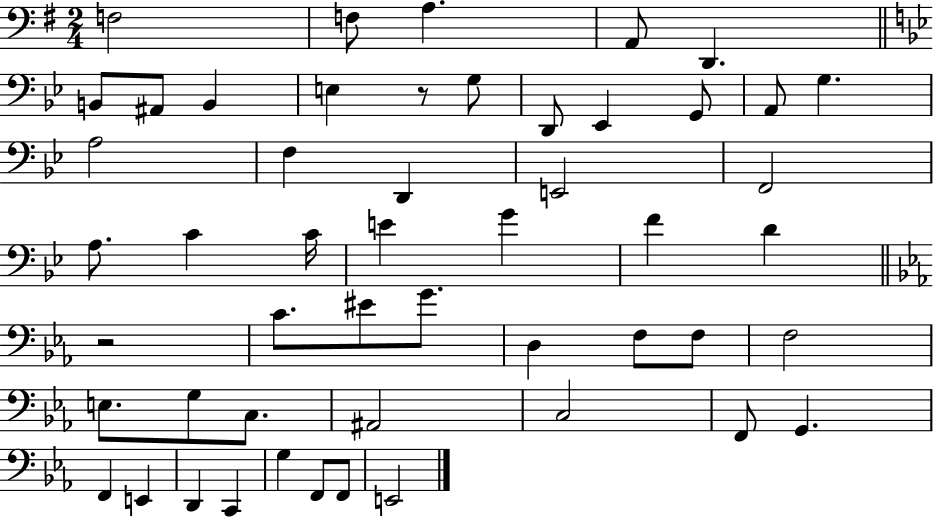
{
  \clef bass
  \numericTimeSignature
  \time 2/4
  \key g \major
  f2 | f8 a4. | a,8 d,4. | \bar "||" \break \key g \minor b,8 ais,8 b,4 | e4 r8 g8 | d,8 ees,4 g,8 | a,8 g4. | \break a2 | f4 d,4 | e,2 | f,2 | \break a8. c'4 c'16 | e'4 g'4 | f'4 d'4 | \bar "||" \break \key ees \major r2 | c'8. eis'8 g'8. | d4 f8 f8 | f2 | \break e8. g8 c8. | ais,2 | c2 | f,8 g,4. | \break f,4 e,4 | d,4 c,4 | g4 f,8 f,8 | e,2 | \break \bar "|."
}